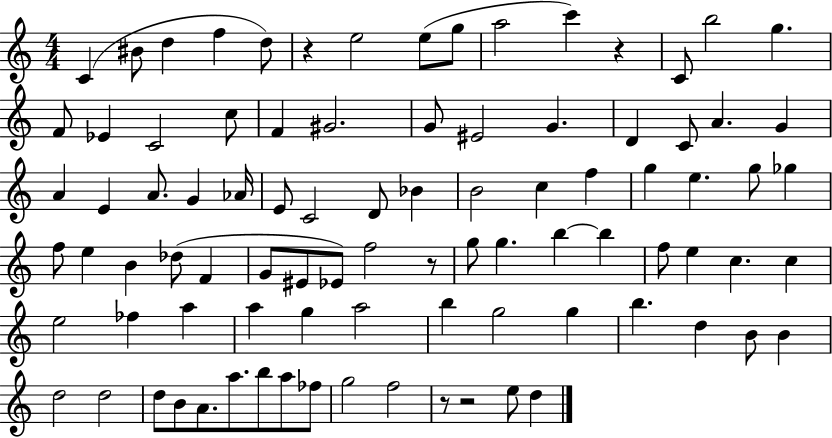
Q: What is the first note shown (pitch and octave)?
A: C4